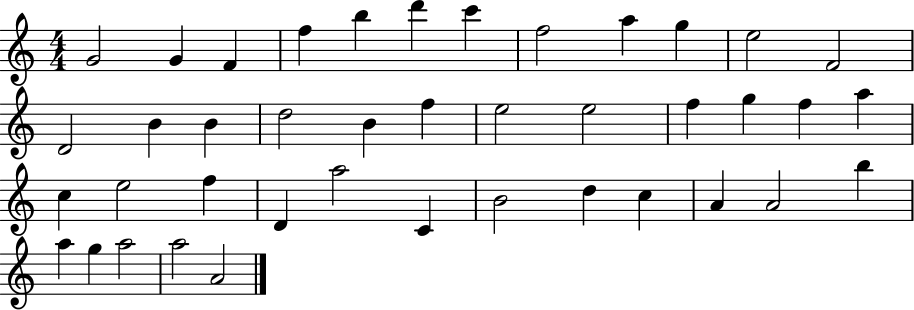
{
  \clef treble
  \numericTimeSignature
  \time 4/4
  \key c \major
  g'2 g'4 f'4 | f''4 b''4 d'''4 c'''4 | f''2 a''4 g''4 | e''2 f'2 | \break d'2 b'4 b'4 | d''2 b'4 f''4 | e''2 e''2 | f''4 g''4 f''4 a''4 | \break c''4 e''2 f''4 | d'4 a''2 c'4 | b'2 d''4 c''4 | a'4 a'2 b''4 | \break a''4 g''4 a''2 | a''2 a'2 | \bar "|."
}